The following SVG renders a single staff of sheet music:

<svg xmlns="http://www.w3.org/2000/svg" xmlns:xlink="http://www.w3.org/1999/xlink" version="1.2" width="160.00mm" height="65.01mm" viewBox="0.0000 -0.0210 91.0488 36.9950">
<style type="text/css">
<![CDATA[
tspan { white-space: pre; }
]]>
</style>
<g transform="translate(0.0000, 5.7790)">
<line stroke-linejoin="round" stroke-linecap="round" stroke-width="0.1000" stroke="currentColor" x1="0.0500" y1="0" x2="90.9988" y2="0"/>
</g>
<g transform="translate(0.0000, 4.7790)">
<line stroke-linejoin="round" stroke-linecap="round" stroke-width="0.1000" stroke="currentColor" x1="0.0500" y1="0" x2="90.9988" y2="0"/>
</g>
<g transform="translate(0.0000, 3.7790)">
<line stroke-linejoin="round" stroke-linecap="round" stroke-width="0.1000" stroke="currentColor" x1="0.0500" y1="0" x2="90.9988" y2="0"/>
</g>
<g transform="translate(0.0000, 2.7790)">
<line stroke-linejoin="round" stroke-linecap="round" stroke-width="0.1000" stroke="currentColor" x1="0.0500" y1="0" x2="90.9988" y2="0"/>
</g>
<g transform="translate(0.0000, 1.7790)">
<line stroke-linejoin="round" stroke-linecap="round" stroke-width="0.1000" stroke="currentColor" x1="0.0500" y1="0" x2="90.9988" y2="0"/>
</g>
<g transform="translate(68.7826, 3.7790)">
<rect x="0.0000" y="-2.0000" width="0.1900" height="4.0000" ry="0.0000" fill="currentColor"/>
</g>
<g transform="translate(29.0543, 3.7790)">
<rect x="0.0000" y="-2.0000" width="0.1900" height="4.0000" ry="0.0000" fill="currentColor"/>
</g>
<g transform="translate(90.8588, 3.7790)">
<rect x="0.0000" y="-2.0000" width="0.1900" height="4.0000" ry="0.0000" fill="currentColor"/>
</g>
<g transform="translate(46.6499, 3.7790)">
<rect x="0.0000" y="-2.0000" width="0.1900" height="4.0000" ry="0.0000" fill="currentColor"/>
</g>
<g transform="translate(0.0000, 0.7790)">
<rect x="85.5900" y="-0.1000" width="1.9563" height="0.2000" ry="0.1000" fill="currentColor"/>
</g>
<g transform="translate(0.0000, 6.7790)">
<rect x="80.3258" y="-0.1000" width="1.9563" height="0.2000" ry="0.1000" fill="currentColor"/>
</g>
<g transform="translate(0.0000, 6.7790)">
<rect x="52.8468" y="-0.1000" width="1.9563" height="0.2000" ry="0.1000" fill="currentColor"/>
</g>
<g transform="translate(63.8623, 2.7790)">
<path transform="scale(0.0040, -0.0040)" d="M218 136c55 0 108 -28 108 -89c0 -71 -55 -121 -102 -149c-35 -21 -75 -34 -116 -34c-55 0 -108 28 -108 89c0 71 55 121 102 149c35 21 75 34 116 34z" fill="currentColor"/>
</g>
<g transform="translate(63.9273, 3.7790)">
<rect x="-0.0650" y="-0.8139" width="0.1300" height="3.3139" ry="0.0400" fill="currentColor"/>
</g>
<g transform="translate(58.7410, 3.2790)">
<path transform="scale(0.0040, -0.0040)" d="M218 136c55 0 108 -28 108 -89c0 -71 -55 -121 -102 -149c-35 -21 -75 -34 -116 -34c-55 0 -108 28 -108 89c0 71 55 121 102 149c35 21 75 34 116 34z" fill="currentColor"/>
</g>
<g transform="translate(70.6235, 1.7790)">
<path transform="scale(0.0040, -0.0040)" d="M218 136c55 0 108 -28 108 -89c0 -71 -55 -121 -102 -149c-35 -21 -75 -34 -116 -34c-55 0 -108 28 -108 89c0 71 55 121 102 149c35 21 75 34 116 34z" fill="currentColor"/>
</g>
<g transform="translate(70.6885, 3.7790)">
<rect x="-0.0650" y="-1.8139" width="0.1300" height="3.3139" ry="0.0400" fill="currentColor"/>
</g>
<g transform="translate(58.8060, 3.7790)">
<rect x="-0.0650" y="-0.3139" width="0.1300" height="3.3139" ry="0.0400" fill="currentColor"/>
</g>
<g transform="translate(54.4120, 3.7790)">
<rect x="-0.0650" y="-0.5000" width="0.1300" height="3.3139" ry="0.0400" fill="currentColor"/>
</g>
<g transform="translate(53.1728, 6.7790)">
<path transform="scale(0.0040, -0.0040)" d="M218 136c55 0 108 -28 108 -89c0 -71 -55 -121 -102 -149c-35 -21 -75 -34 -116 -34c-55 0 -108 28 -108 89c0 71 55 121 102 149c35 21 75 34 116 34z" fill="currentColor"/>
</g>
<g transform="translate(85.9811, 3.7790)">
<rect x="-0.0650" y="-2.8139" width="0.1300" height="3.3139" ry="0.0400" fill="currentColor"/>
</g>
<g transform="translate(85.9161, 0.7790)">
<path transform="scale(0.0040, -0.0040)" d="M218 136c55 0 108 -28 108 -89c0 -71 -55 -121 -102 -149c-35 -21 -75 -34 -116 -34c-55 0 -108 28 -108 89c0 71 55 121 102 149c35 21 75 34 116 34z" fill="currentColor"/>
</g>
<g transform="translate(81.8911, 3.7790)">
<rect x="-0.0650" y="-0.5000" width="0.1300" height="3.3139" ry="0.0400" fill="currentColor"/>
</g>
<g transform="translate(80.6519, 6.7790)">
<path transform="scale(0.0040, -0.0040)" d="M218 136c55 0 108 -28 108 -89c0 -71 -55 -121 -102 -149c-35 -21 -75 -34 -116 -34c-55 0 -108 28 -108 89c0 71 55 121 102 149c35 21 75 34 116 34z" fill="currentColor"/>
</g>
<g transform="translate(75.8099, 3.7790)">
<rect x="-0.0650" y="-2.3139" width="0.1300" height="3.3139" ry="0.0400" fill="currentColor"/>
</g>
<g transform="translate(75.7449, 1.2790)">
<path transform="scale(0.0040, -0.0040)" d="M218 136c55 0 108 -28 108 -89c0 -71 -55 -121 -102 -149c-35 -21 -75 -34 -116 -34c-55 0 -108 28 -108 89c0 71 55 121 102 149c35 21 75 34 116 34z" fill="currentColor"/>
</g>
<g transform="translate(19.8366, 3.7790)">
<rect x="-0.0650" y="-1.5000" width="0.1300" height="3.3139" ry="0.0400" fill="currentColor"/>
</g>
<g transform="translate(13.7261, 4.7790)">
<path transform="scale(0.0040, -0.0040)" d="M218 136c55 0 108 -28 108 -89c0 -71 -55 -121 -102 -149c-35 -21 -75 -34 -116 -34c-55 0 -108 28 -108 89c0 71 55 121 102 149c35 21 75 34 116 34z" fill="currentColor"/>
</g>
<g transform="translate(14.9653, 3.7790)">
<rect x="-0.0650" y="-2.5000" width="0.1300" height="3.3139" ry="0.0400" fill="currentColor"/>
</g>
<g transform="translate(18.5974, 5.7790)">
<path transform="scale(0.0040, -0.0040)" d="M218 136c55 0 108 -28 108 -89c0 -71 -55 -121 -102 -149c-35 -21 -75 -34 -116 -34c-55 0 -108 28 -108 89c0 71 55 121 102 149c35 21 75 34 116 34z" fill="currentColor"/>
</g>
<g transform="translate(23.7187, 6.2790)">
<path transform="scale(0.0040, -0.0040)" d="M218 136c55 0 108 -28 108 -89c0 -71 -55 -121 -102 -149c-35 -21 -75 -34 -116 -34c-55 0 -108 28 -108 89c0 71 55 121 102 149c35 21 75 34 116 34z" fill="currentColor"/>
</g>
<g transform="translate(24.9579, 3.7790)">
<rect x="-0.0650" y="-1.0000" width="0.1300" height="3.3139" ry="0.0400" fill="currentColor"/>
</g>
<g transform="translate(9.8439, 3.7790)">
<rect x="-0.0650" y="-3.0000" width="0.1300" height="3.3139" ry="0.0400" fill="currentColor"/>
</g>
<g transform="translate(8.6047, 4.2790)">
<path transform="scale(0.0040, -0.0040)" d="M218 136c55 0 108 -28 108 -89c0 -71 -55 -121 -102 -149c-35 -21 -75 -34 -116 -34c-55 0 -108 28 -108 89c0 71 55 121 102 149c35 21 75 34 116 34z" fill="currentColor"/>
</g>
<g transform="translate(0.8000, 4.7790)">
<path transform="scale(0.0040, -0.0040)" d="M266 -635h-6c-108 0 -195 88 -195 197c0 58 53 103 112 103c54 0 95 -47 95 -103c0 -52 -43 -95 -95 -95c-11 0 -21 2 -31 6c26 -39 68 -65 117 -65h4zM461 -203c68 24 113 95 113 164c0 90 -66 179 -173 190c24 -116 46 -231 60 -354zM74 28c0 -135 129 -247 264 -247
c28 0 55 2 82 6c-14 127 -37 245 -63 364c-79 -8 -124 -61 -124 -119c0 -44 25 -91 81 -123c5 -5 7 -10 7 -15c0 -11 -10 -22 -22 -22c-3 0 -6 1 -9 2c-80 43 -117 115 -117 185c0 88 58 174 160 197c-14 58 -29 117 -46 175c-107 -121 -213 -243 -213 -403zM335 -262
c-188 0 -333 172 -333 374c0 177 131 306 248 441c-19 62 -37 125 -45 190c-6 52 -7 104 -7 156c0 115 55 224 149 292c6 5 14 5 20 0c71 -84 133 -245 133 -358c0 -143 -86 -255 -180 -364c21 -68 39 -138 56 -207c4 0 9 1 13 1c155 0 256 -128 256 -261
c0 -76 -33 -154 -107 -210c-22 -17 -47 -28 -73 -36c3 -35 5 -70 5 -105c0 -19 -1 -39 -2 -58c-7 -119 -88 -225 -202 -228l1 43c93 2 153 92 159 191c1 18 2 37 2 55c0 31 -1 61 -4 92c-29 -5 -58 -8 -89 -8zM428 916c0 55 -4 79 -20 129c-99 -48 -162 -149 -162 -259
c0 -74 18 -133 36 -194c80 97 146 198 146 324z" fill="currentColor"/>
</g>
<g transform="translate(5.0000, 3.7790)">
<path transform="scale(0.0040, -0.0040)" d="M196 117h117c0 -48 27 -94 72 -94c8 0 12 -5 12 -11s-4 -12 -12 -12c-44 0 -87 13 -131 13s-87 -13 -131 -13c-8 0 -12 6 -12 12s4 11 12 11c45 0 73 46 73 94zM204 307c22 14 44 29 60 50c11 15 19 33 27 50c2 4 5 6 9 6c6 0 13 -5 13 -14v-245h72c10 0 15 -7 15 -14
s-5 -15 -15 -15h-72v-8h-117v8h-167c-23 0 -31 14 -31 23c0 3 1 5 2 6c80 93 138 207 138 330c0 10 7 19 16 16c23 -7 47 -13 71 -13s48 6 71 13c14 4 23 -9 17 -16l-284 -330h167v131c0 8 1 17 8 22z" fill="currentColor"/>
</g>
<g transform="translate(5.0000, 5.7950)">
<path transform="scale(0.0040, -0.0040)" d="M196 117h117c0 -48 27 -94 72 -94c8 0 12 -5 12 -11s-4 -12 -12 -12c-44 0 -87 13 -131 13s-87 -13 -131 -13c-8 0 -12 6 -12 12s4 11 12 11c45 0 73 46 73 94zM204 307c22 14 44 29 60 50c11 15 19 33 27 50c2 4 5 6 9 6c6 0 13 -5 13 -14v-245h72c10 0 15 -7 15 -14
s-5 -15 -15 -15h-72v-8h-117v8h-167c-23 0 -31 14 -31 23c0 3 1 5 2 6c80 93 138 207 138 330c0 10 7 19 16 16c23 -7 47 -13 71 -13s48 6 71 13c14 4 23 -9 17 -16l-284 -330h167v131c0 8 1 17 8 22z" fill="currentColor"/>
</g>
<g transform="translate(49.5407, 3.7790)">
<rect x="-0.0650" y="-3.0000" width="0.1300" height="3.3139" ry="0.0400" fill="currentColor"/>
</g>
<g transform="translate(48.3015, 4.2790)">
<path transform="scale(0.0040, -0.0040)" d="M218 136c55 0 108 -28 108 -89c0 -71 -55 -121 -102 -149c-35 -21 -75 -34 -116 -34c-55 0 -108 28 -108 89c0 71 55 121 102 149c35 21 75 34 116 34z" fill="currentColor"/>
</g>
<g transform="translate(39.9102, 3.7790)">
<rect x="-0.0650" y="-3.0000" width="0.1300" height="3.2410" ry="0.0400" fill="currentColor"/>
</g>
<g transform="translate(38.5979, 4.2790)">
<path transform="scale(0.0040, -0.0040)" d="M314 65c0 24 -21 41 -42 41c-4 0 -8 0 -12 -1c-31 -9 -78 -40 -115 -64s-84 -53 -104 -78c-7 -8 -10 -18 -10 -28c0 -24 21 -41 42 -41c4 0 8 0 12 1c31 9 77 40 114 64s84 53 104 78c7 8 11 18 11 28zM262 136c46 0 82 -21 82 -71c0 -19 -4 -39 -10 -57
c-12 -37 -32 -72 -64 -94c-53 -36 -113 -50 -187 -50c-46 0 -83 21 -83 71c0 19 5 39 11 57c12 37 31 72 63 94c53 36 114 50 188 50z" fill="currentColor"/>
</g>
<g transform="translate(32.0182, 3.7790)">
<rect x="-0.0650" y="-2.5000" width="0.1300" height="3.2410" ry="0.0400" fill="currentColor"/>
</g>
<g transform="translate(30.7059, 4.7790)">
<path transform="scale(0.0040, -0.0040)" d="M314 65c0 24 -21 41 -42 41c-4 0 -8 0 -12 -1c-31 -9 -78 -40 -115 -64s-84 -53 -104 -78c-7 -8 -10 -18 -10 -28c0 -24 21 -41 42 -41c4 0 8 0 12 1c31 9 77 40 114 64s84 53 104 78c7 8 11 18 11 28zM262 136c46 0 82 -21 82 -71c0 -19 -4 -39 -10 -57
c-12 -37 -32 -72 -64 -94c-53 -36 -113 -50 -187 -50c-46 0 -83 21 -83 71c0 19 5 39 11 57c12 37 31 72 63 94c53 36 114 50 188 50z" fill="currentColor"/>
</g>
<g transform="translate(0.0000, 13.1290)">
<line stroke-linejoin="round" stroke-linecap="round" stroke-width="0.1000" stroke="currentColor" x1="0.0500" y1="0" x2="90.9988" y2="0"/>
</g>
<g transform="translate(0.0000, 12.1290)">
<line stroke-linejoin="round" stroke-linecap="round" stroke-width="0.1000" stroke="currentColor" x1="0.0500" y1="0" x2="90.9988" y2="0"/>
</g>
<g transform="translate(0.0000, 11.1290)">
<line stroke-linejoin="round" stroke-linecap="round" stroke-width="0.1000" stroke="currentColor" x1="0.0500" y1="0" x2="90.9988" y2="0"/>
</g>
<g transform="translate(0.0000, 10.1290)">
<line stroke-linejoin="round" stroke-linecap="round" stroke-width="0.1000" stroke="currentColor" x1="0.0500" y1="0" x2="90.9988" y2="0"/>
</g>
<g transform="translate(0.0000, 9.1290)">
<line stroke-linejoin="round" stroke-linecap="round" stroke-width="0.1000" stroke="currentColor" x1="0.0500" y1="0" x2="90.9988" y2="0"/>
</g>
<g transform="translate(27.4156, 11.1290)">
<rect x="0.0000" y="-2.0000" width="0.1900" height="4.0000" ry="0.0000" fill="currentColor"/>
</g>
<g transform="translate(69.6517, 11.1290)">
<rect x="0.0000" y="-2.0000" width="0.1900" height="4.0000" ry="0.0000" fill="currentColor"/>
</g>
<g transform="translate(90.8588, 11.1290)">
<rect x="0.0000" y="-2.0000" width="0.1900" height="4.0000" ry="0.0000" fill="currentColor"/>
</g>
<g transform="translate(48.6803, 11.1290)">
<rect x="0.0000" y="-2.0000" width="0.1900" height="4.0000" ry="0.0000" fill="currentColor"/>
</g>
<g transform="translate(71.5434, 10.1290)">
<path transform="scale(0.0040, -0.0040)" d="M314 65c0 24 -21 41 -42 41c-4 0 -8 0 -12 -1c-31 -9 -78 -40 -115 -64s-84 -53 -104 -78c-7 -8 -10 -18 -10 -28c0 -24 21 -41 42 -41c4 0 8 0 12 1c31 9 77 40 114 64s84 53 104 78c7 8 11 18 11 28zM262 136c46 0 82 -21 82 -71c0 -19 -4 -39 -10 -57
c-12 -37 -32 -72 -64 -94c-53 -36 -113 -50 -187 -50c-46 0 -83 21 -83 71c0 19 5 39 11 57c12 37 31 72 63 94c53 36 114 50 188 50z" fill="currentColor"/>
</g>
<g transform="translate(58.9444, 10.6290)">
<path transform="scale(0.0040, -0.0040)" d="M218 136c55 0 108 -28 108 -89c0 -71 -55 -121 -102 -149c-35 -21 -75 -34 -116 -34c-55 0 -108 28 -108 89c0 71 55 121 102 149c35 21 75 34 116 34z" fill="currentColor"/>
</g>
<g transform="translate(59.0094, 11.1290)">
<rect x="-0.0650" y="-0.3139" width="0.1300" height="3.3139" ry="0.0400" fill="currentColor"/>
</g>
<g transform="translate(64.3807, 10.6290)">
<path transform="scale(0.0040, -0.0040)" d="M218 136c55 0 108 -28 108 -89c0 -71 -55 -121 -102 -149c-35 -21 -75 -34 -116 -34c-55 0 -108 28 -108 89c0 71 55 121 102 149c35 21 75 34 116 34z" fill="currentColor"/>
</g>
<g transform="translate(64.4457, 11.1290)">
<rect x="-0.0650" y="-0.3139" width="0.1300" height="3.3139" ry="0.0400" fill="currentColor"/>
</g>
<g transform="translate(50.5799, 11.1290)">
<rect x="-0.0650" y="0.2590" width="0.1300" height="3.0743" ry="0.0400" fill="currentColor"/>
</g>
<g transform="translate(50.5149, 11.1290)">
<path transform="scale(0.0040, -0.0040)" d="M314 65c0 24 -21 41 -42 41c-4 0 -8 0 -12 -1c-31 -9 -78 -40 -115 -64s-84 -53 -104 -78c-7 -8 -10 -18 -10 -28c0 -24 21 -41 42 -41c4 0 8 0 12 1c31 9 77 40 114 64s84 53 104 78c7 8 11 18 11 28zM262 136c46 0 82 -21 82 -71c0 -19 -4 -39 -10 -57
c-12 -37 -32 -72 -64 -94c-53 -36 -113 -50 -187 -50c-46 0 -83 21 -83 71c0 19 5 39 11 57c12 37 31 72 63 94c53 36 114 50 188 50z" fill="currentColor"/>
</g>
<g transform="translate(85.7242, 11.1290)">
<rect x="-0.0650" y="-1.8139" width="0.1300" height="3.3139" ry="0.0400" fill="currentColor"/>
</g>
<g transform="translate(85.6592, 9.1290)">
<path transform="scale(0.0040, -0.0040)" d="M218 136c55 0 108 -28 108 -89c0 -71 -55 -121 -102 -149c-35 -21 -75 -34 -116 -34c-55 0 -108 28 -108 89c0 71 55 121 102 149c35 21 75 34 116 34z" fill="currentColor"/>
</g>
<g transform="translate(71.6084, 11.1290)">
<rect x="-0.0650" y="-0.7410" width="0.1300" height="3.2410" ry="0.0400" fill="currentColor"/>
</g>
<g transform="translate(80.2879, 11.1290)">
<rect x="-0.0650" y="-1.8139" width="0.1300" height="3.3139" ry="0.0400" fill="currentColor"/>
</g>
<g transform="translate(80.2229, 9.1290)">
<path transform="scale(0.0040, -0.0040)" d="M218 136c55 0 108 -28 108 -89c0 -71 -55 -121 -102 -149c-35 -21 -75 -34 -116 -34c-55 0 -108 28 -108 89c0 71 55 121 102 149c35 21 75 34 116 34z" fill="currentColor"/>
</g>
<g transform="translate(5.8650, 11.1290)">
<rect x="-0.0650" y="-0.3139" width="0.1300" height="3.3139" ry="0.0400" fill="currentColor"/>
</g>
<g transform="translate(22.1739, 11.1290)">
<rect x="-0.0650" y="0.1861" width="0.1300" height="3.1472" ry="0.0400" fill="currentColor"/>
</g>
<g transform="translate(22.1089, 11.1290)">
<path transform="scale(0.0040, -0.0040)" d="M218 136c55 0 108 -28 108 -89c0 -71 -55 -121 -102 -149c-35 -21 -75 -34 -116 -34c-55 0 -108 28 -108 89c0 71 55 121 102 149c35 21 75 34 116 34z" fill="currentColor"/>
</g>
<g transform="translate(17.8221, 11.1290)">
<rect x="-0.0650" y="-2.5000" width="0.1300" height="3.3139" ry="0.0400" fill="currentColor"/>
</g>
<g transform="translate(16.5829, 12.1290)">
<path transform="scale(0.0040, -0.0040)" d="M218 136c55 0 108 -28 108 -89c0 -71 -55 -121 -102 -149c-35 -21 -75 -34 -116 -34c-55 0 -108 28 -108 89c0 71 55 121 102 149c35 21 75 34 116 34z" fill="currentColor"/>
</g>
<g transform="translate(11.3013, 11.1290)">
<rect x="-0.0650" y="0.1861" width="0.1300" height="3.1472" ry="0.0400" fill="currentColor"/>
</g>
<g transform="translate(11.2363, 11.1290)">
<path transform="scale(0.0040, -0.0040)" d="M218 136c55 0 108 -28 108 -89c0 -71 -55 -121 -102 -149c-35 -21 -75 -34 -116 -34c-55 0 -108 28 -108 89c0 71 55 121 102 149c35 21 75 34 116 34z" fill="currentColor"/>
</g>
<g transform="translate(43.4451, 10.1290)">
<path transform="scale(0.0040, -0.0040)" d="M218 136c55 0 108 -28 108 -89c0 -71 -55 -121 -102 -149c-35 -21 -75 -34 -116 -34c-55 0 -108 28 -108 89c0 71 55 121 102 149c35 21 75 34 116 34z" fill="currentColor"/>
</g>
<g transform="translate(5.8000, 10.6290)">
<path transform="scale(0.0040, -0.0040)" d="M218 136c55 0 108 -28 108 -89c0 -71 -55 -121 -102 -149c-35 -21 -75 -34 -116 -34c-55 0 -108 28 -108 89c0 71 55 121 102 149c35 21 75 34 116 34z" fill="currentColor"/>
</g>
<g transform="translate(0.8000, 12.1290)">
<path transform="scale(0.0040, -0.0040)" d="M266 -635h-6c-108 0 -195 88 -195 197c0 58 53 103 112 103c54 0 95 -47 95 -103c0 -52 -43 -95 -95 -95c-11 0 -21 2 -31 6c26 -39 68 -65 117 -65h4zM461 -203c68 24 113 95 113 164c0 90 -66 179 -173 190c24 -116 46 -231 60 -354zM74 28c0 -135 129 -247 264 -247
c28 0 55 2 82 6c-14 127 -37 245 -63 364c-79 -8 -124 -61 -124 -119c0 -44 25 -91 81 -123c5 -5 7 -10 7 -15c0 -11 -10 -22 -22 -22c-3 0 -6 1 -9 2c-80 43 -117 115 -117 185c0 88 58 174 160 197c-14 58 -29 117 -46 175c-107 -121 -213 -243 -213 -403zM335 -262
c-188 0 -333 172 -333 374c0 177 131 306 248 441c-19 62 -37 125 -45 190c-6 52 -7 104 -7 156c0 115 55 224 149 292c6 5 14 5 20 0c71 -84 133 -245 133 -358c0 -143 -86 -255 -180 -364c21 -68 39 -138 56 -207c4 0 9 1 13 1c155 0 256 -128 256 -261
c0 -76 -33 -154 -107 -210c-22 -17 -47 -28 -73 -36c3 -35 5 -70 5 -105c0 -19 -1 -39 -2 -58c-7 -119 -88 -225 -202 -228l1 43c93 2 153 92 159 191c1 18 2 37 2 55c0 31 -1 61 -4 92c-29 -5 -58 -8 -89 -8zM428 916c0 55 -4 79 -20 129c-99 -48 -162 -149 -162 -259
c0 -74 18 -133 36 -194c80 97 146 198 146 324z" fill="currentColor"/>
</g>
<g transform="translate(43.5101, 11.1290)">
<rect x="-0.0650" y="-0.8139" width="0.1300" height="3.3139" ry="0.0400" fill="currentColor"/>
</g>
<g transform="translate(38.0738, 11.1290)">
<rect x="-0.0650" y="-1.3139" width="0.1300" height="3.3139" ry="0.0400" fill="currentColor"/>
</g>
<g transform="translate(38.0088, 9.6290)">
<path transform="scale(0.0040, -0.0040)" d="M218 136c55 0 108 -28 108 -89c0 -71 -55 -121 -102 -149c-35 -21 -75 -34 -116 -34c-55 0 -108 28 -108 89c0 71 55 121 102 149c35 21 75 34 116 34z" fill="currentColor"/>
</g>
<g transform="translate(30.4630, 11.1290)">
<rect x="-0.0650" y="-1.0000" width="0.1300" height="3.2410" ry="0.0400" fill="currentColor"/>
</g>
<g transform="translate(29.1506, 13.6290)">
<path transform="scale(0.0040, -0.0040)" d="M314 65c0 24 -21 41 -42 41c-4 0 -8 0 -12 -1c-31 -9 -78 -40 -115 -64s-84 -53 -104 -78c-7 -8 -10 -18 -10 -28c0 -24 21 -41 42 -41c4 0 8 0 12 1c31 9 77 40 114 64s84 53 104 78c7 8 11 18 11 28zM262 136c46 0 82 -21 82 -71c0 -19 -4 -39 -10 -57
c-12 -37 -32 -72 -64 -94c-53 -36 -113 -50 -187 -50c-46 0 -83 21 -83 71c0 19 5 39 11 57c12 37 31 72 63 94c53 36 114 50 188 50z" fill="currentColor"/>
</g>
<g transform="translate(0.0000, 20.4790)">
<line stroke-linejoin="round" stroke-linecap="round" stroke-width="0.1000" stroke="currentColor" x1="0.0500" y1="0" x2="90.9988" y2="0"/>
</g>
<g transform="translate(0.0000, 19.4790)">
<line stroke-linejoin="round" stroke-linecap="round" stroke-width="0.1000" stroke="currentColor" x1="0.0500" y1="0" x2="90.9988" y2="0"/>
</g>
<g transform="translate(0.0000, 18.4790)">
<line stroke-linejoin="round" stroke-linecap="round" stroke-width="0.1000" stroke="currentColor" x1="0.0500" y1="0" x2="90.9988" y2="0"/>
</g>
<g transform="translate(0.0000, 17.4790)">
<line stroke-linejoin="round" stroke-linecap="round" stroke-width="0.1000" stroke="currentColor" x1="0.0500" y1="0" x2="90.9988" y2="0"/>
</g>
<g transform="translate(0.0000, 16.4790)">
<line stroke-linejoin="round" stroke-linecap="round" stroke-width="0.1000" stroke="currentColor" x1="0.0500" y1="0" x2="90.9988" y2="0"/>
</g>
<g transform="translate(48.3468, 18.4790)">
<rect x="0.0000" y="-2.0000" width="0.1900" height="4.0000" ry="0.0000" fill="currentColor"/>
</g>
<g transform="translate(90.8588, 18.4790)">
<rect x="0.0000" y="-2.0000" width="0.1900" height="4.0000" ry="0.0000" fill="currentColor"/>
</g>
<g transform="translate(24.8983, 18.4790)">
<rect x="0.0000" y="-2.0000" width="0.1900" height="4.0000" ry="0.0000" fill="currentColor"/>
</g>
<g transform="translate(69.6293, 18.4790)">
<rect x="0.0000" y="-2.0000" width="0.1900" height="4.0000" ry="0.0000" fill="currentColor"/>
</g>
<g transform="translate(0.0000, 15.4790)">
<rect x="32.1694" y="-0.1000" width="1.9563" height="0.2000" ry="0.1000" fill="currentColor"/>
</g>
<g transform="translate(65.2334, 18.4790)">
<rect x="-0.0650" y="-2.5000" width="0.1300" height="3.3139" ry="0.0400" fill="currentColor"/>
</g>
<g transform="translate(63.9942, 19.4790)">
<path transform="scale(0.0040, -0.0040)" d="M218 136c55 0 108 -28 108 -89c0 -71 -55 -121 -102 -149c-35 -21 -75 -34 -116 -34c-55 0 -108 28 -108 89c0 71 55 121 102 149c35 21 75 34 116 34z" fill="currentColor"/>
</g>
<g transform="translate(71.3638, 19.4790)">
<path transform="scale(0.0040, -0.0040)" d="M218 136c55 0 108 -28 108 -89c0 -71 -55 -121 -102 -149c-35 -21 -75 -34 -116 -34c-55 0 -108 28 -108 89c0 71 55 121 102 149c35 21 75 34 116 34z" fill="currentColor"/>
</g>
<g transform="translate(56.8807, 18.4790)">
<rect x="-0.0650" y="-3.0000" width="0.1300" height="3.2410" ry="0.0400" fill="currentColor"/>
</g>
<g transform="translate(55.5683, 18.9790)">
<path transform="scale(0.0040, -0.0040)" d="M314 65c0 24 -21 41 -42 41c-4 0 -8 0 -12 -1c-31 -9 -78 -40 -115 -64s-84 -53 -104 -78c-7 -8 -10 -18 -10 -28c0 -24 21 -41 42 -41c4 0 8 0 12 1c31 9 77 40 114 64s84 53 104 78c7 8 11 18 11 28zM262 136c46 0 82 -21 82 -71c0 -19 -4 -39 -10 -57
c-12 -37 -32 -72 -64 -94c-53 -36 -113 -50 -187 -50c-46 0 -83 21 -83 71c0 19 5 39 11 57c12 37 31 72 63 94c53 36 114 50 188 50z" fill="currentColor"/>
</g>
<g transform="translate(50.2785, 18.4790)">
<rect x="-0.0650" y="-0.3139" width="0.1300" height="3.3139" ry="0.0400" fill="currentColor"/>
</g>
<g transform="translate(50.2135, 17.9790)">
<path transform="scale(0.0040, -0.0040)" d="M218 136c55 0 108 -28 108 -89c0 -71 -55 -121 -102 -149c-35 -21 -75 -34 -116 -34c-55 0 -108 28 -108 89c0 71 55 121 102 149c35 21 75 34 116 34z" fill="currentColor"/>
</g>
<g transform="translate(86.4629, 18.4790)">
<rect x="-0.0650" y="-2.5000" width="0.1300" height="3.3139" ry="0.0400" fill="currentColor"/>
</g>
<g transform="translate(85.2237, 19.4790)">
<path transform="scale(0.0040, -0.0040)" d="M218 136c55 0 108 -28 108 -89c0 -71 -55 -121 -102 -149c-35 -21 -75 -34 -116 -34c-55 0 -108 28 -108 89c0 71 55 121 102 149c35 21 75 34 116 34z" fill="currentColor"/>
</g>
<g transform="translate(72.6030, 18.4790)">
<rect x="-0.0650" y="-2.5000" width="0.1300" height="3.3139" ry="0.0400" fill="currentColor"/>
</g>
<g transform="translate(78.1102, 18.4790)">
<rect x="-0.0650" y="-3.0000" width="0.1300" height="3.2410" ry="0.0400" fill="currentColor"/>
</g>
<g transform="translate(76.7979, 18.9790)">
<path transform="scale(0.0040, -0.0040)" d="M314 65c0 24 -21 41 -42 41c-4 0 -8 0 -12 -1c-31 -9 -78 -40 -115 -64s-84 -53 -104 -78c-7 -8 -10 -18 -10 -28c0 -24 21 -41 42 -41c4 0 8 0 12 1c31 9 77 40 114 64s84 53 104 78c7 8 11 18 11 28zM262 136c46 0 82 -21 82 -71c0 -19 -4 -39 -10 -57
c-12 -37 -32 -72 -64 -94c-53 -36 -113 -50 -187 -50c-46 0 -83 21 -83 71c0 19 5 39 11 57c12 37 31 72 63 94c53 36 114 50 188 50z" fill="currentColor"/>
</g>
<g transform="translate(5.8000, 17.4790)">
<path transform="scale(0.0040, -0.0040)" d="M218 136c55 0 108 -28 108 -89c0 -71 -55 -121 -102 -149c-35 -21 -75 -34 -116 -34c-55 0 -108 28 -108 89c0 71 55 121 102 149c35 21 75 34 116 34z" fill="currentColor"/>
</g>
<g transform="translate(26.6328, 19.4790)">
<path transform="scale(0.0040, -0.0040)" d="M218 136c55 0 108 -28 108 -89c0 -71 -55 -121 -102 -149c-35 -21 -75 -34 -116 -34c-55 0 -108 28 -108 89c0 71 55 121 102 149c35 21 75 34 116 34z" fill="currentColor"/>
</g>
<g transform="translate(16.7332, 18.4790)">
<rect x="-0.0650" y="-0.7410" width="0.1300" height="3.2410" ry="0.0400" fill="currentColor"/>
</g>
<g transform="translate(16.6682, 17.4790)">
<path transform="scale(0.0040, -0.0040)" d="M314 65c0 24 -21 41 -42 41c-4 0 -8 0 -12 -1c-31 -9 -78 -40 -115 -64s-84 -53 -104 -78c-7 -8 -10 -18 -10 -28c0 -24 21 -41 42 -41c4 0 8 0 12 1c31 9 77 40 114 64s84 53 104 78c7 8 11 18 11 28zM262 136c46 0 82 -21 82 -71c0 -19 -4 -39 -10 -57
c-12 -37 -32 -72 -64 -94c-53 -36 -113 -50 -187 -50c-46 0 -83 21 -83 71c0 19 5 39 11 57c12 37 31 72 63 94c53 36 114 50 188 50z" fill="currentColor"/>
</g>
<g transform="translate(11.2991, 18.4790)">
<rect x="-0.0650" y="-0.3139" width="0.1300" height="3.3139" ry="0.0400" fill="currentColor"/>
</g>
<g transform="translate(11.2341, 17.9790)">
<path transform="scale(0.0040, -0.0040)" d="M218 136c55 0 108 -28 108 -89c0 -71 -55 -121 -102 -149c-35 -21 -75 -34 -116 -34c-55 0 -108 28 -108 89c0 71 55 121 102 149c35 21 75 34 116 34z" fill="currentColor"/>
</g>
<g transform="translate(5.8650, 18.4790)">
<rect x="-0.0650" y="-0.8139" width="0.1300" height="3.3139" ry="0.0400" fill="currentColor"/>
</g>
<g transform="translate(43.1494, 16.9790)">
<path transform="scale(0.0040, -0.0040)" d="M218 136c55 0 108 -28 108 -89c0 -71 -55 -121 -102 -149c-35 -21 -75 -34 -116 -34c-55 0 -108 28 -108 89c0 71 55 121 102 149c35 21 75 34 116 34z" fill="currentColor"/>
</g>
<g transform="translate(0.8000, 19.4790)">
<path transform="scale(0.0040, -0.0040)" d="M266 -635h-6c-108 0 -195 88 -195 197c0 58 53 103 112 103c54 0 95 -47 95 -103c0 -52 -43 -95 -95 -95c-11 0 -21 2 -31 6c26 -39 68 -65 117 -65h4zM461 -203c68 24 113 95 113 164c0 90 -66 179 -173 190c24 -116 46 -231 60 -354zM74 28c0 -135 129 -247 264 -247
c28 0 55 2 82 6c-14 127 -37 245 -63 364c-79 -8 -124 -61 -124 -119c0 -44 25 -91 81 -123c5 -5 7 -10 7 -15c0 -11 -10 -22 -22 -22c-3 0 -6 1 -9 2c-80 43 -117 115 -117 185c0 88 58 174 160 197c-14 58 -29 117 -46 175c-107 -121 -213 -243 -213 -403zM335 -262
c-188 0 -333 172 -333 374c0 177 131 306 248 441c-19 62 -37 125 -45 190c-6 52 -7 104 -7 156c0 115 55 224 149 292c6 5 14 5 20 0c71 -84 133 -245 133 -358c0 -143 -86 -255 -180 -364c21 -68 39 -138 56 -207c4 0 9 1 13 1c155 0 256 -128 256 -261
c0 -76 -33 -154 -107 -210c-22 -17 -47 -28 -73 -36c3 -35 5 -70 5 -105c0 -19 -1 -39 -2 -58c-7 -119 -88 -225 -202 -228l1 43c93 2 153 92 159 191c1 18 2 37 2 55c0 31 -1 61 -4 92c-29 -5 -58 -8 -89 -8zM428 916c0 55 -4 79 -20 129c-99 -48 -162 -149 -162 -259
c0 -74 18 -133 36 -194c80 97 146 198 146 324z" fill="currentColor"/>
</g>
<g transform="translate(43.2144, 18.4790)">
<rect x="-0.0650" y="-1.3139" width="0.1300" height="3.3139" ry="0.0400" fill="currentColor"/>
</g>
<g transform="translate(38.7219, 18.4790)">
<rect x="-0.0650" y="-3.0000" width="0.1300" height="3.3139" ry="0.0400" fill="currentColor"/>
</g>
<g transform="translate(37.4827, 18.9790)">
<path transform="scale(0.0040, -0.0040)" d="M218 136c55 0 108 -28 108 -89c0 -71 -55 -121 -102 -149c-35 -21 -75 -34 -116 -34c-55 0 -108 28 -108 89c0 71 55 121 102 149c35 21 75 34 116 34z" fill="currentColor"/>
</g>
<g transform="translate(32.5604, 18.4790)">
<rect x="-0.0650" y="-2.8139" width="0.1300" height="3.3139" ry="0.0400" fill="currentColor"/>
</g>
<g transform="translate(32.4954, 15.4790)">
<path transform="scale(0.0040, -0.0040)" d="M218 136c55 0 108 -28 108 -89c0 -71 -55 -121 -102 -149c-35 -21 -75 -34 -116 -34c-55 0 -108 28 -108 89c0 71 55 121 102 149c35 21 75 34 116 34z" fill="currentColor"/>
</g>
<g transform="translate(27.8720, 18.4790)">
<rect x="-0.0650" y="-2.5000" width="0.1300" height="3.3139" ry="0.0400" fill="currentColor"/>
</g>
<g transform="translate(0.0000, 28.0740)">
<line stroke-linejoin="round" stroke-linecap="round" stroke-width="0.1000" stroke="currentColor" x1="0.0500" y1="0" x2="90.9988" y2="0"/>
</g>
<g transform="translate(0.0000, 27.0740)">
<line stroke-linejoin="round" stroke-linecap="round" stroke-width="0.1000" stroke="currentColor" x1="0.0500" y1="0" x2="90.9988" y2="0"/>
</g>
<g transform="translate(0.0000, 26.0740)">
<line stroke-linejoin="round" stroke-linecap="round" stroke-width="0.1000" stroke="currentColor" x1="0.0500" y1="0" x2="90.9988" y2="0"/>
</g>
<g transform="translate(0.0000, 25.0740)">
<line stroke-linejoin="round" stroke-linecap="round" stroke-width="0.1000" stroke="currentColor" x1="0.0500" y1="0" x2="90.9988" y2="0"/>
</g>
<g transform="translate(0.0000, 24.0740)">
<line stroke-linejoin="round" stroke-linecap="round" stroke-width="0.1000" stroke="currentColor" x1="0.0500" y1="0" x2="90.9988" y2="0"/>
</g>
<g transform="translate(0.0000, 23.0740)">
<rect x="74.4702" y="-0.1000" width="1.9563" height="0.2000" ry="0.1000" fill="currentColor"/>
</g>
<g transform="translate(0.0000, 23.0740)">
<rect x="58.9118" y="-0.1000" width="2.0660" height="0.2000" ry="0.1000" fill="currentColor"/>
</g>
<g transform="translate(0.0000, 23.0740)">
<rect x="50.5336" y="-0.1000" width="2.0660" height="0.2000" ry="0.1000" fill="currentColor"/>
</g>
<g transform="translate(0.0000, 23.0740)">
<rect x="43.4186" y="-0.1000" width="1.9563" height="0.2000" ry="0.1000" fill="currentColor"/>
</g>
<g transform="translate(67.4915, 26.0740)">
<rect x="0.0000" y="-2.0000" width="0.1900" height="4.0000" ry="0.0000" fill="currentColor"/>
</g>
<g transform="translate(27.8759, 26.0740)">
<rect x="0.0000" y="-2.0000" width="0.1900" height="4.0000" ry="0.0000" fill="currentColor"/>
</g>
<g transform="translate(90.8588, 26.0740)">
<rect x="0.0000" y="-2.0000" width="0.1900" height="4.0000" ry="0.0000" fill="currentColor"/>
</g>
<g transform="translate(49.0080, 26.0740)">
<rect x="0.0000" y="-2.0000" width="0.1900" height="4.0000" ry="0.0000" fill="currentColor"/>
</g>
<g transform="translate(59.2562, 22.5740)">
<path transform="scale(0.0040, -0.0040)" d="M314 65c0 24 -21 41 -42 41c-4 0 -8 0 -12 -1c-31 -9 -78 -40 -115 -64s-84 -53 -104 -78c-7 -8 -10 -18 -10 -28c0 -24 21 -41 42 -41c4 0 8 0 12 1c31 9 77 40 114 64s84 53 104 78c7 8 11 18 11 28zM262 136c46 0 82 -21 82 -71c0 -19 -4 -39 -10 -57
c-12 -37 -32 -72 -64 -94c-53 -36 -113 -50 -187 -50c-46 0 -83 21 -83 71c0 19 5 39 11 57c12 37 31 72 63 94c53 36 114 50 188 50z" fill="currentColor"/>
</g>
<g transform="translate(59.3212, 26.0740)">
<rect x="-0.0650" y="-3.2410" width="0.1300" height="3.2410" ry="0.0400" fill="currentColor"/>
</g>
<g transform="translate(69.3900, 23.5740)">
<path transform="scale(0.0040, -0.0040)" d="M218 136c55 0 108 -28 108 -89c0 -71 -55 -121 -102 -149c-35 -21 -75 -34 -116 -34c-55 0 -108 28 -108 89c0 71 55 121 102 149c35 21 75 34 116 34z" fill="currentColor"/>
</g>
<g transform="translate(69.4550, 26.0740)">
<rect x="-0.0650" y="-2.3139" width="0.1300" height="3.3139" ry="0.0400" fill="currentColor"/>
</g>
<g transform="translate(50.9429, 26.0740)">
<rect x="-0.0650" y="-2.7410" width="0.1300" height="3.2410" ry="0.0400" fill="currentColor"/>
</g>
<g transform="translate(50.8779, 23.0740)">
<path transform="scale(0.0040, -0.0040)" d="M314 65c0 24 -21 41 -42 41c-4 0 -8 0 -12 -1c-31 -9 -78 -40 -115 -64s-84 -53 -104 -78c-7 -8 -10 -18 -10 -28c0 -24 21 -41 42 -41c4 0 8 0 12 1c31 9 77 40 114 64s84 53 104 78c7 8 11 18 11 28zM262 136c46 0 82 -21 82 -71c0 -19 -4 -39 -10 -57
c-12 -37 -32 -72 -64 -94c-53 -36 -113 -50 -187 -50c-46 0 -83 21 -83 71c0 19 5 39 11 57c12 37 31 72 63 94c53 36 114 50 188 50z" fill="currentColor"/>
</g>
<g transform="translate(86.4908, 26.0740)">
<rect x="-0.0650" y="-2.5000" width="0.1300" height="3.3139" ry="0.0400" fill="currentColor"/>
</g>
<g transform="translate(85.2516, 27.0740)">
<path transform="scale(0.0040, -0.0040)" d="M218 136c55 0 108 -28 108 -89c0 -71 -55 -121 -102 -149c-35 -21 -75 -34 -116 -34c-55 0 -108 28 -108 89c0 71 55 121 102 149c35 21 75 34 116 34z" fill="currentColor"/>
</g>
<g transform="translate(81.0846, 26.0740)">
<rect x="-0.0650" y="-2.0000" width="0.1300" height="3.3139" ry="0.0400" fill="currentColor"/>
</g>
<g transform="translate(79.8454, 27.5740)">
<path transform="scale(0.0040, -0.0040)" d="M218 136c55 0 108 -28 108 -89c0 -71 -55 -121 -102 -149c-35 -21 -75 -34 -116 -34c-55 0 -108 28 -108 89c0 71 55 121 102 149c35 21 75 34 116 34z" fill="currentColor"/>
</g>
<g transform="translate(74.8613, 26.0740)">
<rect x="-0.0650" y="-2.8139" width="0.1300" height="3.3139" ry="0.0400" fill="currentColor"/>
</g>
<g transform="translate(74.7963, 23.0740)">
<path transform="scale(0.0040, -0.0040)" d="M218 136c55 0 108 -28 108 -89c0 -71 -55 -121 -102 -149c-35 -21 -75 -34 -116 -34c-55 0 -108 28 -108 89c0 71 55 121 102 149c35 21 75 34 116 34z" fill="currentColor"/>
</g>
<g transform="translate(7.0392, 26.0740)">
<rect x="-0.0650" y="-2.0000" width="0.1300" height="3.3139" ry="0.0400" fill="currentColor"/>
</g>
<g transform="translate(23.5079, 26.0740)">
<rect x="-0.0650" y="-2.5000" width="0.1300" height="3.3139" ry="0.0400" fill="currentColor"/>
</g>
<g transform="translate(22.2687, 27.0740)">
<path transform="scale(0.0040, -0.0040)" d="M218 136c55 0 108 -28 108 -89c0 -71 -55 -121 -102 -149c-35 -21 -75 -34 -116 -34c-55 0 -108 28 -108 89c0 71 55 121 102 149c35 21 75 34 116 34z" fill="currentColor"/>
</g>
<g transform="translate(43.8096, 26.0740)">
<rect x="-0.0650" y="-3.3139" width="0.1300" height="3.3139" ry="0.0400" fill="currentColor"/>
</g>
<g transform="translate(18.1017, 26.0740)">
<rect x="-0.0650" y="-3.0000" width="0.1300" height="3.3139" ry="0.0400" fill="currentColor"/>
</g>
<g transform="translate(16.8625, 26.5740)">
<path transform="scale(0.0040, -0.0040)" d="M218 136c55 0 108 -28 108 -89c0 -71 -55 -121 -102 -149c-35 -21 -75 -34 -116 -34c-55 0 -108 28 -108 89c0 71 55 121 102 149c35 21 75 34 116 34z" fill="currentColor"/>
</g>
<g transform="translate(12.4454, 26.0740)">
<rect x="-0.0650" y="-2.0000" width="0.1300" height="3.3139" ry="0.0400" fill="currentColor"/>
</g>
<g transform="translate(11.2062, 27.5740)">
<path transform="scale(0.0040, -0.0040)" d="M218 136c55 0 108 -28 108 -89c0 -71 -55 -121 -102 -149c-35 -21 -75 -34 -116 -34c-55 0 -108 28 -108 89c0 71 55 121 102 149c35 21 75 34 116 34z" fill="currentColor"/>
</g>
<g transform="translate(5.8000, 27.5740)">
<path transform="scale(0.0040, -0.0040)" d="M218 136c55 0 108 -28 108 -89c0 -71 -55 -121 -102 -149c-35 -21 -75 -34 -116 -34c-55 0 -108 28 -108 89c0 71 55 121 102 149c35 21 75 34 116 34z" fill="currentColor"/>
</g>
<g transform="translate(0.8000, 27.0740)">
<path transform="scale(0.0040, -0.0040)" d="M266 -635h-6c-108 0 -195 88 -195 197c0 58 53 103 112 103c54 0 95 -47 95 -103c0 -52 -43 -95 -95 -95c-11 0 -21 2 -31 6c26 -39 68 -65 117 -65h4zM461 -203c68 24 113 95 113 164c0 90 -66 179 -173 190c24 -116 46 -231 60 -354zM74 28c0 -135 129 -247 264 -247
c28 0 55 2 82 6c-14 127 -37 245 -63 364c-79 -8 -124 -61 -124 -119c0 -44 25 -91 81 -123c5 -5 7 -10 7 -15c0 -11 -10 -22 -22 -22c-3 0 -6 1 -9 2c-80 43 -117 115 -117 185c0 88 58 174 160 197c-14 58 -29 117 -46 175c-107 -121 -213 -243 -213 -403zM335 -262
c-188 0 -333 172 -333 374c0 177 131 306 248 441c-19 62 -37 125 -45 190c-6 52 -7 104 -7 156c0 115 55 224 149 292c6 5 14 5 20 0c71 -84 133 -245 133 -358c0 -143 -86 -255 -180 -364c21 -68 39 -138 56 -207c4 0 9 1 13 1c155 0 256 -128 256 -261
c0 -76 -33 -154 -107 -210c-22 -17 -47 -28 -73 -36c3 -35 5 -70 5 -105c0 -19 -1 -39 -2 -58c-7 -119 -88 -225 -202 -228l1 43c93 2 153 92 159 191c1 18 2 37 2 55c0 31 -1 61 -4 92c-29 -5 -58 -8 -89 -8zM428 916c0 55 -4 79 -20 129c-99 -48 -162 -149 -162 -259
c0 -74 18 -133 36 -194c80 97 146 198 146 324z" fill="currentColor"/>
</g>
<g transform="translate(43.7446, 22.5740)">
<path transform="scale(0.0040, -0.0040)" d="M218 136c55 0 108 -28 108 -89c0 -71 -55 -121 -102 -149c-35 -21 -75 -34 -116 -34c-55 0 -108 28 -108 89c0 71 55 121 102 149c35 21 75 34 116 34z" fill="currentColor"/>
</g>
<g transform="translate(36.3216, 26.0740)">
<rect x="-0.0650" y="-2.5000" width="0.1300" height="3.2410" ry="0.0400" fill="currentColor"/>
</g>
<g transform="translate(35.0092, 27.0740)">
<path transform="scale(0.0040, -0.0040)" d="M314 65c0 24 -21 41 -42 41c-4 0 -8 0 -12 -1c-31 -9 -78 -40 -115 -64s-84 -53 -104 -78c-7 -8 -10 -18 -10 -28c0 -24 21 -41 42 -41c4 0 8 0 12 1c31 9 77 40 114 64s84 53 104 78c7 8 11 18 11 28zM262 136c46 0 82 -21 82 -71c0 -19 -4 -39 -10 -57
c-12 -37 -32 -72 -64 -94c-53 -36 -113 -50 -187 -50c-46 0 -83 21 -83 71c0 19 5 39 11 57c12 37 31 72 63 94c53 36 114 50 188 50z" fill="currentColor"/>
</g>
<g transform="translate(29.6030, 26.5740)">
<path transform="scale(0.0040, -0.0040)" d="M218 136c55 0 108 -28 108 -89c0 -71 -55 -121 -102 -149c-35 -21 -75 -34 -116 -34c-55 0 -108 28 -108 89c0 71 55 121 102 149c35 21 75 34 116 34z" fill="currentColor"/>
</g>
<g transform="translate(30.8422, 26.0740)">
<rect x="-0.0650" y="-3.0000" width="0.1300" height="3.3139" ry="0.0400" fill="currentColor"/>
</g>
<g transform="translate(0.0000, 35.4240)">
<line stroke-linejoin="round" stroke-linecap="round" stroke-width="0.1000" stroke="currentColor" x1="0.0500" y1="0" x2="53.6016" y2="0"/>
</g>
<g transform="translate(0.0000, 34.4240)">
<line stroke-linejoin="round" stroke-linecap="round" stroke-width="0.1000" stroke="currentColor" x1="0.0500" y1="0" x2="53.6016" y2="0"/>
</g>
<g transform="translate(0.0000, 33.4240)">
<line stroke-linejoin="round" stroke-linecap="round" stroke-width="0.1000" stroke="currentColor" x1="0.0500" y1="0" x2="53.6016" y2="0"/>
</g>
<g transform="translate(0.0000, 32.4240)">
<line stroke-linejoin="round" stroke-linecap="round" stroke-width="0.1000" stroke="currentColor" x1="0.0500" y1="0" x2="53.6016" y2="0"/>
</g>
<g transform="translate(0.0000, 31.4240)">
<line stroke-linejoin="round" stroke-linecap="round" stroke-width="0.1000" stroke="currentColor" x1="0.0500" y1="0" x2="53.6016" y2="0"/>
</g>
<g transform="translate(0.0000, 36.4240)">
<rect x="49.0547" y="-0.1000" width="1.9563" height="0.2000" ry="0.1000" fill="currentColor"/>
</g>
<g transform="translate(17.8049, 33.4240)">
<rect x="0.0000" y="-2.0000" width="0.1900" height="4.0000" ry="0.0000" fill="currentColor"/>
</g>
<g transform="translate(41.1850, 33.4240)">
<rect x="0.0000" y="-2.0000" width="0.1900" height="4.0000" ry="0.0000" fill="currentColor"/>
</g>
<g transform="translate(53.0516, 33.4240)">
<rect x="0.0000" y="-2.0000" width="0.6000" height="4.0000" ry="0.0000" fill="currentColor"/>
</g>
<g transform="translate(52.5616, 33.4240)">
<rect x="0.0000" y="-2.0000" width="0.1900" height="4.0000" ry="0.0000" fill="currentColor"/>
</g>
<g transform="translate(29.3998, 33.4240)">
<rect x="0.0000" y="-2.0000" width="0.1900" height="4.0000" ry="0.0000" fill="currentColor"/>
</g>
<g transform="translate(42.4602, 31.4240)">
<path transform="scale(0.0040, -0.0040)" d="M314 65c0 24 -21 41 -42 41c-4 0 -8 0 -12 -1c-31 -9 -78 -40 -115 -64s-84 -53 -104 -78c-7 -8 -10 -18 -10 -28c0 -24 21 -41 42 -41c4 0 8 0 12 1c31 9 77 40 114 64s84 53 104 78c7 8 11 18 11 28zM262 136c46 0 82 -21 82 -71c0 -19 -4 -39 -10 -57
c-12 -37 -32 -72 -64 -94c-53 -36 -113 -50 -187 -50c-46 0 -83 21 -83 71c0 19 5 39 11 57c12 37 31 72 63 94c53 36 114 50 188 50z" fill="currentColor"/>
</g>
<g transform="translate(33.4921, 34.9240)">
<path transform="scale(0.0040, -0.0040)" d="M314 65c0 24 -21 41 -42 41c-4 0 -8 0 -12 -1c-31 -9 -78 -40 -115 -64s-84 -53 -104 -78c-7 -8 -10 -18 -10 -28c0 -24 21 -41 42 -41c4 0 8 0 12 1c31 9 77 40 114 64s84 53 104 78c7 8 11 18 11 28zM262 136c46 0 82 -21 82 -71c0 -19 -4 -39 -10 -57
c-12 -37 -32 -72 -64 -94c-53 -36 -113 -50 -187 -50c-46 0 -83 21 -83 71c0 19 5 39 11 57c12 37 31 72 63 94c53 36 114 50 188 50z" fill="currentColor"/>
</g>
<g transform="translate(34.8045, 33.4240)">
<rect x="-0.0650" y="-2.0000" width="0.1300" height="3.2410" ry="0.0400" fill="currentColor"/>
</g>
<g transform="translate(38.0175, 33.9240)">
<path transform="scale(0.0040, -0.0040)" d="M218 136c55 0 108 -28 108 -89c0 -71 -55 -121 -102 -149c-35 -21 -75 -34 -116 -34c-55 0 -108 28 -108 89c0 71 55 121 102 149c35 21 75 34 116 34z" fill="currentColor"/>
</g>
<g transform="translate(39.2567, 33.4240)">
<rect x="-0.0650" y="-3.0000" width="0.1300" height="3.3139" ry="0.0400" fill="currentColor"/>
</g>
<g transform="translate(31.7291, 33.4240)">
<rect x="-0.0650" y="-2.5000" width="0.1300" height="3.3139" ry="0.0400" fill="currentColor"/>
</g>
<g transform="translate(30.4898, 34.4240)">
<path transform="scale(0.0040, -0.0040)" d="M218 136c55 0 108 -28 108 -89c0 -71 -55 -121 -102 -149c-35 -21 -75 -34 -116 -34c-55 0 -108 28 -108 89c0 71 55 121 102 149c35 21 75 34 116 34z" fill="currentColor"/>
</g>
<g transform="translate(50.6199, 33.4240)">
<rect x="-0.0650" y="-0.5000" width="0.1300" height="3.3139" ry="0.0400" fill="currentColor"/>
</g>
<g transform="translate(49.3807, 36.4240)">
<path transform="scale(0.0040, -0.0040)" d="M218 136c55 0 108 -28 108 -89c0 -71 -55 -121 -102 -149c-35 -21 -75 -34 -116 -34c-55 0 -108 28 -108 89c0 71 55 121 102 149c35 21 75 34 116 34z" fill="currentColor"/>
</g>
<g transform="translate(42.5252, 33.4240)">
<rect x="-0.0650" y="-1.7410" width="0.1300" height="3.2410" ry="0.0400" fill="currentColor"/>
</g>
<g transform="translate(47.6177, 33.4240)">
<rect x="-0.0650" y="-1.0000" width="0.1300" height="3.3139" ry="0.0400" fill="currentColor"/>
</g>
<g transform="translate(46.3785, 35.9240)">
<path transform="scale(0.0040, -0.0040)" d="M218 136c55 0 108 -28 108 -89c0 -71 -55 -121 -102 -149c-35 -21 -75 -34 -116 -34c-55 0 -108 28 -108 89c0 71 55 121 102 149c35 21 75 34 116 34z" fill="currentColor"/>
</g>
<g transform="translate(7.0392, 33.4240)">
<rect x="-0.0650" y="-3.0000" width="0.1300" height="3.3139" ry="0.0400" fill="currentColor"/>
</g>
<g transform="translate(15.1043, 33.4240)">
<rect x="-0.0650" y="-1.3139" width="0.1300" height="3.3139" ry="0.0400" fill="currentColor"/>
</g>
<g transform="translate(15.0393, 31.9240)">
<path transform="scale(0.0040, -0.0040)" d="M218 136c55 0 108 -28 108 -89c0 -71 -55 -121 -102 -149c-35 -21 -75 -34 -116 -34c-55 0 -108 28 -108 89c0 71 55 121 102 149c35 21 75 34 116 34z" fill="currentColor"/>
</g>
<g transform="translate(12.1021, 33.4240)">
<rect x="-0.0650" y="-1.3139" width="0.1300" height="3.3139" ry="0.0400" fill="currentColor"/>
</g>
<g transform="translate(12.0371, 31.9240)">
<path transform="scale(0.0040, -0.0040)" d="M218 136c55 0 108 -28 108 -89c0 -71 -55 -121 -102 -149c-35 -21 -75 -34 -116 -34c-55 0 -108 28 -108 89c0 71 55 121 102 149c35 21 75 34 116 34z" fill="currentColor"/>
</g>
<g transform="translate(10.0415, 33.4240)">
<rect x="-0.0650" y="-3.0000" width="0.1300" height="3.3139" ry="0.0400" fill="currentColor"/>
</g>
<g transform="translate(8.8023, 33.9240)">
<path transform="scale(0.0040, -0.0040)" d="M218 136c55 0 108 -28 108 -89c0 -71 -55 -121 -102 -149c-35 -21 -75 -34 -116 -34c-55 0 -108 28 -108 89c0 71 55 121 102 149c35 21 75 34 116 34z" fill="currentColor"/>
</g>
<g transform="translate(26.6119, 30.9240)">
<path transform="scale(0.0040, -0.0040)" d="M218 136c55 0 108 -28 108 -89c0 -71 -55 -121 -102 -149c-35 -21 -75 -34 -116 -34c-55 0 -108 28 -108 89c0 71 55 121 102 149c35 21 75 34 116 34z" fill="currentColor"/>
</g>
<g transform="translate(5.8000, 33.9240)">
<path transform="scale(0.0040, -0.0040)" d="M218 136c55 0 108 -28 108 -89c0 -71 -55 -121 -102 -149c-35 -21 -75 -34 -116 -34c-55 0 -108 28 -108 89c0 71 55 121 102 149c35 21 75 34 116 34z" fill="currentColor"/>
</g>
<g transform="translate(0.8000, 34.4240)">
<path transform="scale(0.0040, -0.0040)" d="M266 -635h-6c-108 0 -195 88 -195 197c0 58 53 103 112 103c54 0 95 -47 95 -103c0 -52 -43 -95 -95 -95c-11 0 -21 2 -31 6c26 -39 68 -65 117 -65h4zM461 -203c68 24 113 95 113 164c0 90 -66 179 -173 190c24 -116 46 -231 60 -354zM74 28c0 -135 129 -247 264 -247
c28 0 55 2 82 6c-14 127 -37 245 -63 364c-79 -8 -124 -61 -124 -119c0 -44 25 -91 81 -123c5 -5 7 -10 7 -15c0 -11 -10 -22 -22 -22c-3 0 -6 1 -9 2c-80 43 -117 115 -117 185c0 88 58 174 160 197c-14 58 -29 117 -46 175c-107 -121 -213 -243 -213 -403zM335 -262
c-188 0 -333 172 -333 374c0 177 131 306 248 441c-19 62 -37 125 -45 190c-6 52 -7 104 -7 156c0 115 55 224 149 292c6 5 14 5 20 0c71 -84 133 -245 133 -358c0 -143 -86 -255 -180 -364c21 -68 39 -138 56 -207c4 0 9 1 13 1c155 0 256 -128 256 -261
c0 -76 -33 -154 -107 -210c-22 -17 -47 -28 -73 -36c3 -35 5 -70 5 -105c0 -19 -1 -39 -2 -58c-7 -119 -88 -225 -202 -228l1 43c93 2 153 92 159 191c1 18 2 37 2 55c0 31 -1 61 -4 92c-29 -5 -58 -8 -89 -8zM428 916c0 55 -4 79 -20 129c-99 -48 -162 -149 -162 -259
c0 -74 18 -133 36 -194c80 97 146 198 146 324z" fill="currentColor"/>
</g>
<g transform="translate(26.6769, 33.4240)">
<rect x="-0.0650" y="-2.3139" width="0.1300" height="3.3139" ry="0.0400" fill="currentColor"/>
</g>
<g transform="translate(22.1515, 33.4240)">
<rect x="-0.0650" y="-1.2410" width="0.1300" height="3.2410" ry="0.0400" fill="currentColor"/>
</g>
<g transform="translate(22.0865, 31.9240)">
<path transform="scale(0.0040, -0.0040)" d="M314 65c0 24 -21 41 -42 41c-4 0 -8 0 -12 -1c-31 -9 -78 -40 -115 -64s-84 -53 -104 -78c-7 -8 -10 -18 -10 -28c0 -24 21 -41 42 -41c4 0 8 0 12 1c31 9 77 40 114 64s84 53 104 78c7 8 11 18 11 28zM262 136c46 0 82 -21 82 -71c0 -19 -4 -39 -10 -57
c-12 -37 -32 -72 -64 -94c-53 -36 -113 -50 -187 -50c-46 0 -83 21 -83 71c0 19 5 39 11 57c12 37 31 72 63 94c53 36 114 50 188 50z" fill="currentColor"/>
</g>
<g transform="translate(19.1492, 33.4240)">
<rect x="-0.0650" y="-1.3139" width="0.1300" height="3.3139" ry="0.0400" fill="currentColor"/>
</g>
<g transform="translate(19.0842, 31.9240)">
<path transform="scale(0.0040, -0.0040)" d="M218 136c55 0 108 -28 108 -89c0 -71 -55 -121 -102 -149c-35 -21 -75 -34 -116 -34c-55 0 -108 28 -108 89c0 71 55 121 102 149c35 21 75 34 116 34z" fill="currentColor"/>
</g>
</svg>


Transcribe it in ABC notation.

X:1
T:
M:4/4
L:1/8
K:C
A2 G2 E2 D2 | G4 A4 | A2 C2 c2 d2 | f2 g2 C2 a2 |
c2 B2 G2 B2 | D4 e2 d2 | B4 c2 c2 | d4 f2 f2 |
d2 c2 d4 | G2 a2 A2 e2 | c2 A4 G2 | G2 A4 G2 |
F2 F2 A2 G2 | A2 G4 b2 | a4 b4 | g2 a2 F2 G2 |
A2 A2 e2 e2 | e2 e4 g2 | G2 F4 A2 | f4 D2 C2 |]